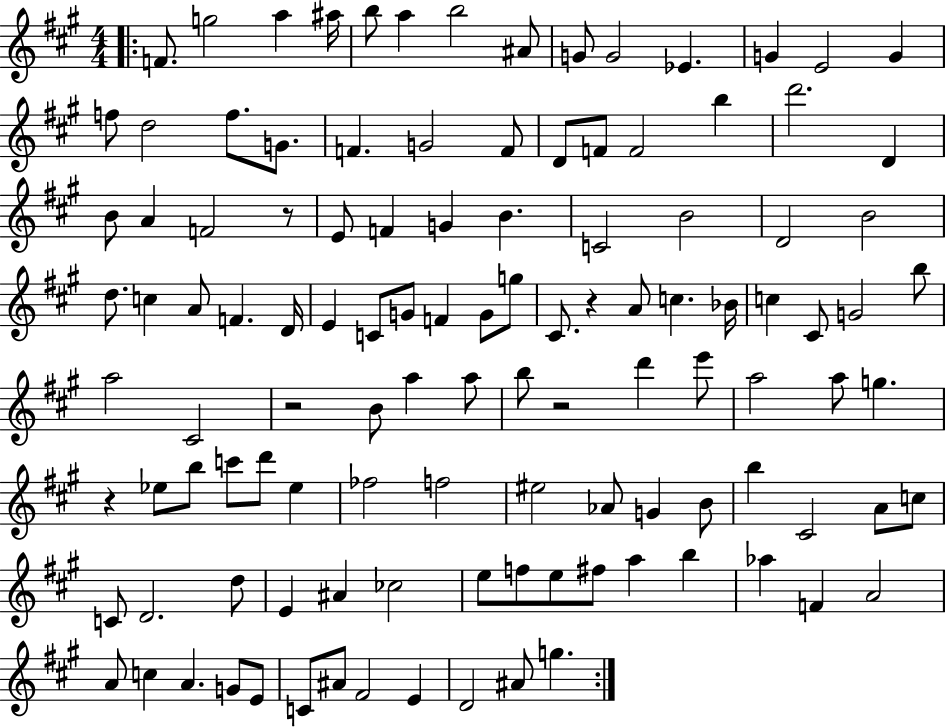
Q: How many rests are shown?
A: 5